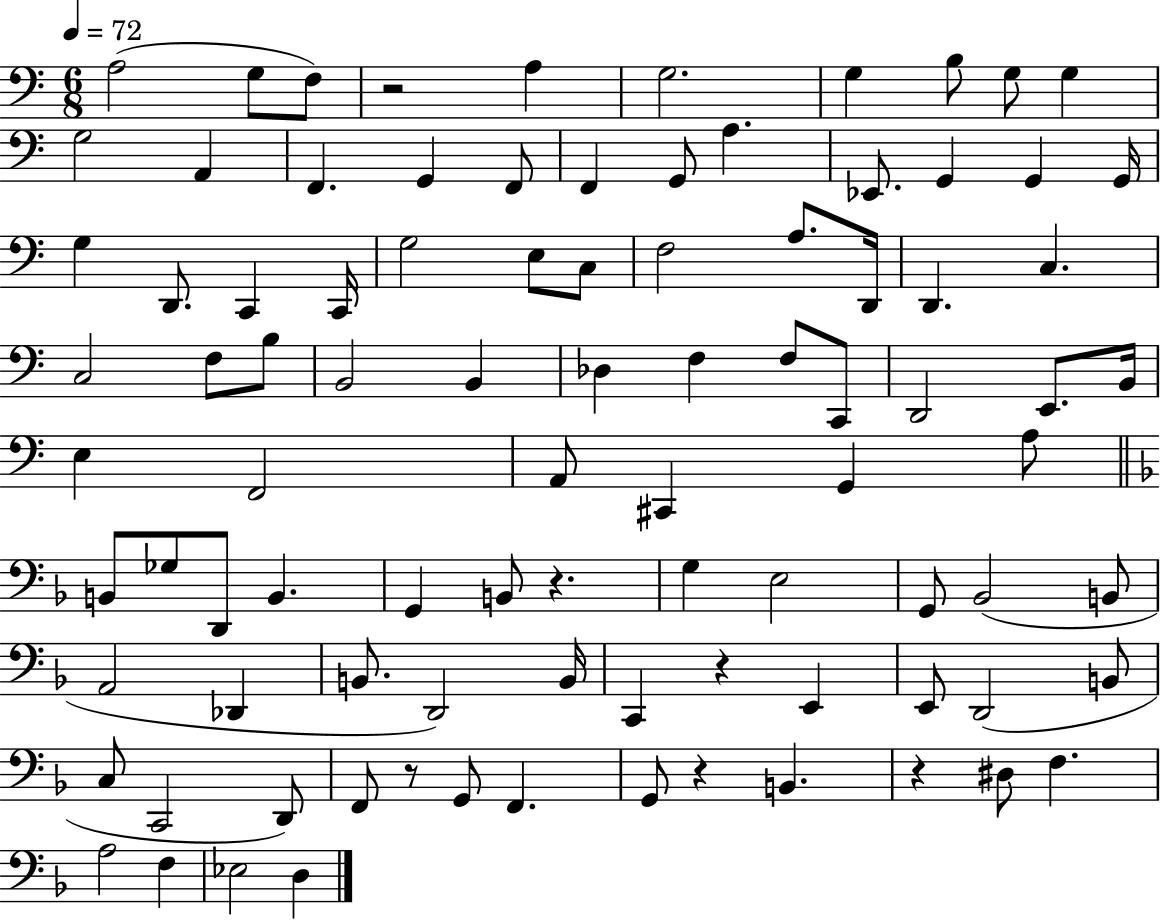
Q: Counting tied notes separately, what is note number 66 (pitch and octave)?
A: D2